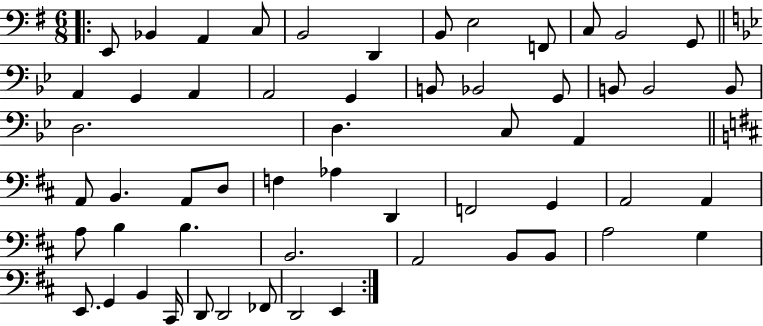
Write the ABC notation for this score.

X:1
T:
M:6/8
L:1/8
K:G clef=bass
|: E,, _B,,2 A,,2 C, | B,,4 D,,2 | B,, E,4 =F,, | C, B,,4 G,, ||
K:Bb clef=bass
A,,2 G,,2 A,,2 | A,,4 G,,2 | =B,, _B,,4 G,, | =B,, =B,,4 =B,, |
D,6 | D,3 C, A,,2 ||
K:D clef=bass
A,, B,,3 A,, D, | =F,2 _A,2 D,,2 | =F,,4 G,,2 | A,,4 A,,2 |
A, B,2 B,3 | B,,6 | A,,4 B,, B,, | A,4 G,2 |
E,,3/2 G,,2 B,,2 C,,/2 | D,, D,,4 _F,, | D,,4 E,,2 :|